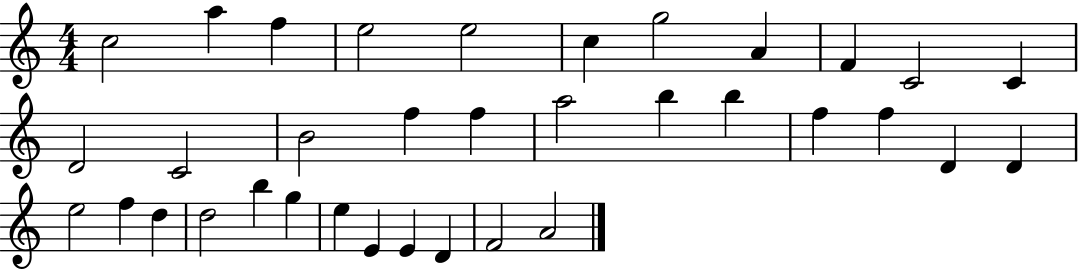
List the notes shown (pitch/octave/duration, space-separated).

C5/h A5/q F5/q E5/h E5/h C5/q G5/h A4/q F4/q C4/h C4/q D4/h C4/h B4/h F5/q F5/q A5/h B5/q B5/q F5/q F5/q D4/q D4/q E5/h F5/q D5/q D5/h B5/q G5/q E5/q E4/q E4/q D4/q F4/h A4/h